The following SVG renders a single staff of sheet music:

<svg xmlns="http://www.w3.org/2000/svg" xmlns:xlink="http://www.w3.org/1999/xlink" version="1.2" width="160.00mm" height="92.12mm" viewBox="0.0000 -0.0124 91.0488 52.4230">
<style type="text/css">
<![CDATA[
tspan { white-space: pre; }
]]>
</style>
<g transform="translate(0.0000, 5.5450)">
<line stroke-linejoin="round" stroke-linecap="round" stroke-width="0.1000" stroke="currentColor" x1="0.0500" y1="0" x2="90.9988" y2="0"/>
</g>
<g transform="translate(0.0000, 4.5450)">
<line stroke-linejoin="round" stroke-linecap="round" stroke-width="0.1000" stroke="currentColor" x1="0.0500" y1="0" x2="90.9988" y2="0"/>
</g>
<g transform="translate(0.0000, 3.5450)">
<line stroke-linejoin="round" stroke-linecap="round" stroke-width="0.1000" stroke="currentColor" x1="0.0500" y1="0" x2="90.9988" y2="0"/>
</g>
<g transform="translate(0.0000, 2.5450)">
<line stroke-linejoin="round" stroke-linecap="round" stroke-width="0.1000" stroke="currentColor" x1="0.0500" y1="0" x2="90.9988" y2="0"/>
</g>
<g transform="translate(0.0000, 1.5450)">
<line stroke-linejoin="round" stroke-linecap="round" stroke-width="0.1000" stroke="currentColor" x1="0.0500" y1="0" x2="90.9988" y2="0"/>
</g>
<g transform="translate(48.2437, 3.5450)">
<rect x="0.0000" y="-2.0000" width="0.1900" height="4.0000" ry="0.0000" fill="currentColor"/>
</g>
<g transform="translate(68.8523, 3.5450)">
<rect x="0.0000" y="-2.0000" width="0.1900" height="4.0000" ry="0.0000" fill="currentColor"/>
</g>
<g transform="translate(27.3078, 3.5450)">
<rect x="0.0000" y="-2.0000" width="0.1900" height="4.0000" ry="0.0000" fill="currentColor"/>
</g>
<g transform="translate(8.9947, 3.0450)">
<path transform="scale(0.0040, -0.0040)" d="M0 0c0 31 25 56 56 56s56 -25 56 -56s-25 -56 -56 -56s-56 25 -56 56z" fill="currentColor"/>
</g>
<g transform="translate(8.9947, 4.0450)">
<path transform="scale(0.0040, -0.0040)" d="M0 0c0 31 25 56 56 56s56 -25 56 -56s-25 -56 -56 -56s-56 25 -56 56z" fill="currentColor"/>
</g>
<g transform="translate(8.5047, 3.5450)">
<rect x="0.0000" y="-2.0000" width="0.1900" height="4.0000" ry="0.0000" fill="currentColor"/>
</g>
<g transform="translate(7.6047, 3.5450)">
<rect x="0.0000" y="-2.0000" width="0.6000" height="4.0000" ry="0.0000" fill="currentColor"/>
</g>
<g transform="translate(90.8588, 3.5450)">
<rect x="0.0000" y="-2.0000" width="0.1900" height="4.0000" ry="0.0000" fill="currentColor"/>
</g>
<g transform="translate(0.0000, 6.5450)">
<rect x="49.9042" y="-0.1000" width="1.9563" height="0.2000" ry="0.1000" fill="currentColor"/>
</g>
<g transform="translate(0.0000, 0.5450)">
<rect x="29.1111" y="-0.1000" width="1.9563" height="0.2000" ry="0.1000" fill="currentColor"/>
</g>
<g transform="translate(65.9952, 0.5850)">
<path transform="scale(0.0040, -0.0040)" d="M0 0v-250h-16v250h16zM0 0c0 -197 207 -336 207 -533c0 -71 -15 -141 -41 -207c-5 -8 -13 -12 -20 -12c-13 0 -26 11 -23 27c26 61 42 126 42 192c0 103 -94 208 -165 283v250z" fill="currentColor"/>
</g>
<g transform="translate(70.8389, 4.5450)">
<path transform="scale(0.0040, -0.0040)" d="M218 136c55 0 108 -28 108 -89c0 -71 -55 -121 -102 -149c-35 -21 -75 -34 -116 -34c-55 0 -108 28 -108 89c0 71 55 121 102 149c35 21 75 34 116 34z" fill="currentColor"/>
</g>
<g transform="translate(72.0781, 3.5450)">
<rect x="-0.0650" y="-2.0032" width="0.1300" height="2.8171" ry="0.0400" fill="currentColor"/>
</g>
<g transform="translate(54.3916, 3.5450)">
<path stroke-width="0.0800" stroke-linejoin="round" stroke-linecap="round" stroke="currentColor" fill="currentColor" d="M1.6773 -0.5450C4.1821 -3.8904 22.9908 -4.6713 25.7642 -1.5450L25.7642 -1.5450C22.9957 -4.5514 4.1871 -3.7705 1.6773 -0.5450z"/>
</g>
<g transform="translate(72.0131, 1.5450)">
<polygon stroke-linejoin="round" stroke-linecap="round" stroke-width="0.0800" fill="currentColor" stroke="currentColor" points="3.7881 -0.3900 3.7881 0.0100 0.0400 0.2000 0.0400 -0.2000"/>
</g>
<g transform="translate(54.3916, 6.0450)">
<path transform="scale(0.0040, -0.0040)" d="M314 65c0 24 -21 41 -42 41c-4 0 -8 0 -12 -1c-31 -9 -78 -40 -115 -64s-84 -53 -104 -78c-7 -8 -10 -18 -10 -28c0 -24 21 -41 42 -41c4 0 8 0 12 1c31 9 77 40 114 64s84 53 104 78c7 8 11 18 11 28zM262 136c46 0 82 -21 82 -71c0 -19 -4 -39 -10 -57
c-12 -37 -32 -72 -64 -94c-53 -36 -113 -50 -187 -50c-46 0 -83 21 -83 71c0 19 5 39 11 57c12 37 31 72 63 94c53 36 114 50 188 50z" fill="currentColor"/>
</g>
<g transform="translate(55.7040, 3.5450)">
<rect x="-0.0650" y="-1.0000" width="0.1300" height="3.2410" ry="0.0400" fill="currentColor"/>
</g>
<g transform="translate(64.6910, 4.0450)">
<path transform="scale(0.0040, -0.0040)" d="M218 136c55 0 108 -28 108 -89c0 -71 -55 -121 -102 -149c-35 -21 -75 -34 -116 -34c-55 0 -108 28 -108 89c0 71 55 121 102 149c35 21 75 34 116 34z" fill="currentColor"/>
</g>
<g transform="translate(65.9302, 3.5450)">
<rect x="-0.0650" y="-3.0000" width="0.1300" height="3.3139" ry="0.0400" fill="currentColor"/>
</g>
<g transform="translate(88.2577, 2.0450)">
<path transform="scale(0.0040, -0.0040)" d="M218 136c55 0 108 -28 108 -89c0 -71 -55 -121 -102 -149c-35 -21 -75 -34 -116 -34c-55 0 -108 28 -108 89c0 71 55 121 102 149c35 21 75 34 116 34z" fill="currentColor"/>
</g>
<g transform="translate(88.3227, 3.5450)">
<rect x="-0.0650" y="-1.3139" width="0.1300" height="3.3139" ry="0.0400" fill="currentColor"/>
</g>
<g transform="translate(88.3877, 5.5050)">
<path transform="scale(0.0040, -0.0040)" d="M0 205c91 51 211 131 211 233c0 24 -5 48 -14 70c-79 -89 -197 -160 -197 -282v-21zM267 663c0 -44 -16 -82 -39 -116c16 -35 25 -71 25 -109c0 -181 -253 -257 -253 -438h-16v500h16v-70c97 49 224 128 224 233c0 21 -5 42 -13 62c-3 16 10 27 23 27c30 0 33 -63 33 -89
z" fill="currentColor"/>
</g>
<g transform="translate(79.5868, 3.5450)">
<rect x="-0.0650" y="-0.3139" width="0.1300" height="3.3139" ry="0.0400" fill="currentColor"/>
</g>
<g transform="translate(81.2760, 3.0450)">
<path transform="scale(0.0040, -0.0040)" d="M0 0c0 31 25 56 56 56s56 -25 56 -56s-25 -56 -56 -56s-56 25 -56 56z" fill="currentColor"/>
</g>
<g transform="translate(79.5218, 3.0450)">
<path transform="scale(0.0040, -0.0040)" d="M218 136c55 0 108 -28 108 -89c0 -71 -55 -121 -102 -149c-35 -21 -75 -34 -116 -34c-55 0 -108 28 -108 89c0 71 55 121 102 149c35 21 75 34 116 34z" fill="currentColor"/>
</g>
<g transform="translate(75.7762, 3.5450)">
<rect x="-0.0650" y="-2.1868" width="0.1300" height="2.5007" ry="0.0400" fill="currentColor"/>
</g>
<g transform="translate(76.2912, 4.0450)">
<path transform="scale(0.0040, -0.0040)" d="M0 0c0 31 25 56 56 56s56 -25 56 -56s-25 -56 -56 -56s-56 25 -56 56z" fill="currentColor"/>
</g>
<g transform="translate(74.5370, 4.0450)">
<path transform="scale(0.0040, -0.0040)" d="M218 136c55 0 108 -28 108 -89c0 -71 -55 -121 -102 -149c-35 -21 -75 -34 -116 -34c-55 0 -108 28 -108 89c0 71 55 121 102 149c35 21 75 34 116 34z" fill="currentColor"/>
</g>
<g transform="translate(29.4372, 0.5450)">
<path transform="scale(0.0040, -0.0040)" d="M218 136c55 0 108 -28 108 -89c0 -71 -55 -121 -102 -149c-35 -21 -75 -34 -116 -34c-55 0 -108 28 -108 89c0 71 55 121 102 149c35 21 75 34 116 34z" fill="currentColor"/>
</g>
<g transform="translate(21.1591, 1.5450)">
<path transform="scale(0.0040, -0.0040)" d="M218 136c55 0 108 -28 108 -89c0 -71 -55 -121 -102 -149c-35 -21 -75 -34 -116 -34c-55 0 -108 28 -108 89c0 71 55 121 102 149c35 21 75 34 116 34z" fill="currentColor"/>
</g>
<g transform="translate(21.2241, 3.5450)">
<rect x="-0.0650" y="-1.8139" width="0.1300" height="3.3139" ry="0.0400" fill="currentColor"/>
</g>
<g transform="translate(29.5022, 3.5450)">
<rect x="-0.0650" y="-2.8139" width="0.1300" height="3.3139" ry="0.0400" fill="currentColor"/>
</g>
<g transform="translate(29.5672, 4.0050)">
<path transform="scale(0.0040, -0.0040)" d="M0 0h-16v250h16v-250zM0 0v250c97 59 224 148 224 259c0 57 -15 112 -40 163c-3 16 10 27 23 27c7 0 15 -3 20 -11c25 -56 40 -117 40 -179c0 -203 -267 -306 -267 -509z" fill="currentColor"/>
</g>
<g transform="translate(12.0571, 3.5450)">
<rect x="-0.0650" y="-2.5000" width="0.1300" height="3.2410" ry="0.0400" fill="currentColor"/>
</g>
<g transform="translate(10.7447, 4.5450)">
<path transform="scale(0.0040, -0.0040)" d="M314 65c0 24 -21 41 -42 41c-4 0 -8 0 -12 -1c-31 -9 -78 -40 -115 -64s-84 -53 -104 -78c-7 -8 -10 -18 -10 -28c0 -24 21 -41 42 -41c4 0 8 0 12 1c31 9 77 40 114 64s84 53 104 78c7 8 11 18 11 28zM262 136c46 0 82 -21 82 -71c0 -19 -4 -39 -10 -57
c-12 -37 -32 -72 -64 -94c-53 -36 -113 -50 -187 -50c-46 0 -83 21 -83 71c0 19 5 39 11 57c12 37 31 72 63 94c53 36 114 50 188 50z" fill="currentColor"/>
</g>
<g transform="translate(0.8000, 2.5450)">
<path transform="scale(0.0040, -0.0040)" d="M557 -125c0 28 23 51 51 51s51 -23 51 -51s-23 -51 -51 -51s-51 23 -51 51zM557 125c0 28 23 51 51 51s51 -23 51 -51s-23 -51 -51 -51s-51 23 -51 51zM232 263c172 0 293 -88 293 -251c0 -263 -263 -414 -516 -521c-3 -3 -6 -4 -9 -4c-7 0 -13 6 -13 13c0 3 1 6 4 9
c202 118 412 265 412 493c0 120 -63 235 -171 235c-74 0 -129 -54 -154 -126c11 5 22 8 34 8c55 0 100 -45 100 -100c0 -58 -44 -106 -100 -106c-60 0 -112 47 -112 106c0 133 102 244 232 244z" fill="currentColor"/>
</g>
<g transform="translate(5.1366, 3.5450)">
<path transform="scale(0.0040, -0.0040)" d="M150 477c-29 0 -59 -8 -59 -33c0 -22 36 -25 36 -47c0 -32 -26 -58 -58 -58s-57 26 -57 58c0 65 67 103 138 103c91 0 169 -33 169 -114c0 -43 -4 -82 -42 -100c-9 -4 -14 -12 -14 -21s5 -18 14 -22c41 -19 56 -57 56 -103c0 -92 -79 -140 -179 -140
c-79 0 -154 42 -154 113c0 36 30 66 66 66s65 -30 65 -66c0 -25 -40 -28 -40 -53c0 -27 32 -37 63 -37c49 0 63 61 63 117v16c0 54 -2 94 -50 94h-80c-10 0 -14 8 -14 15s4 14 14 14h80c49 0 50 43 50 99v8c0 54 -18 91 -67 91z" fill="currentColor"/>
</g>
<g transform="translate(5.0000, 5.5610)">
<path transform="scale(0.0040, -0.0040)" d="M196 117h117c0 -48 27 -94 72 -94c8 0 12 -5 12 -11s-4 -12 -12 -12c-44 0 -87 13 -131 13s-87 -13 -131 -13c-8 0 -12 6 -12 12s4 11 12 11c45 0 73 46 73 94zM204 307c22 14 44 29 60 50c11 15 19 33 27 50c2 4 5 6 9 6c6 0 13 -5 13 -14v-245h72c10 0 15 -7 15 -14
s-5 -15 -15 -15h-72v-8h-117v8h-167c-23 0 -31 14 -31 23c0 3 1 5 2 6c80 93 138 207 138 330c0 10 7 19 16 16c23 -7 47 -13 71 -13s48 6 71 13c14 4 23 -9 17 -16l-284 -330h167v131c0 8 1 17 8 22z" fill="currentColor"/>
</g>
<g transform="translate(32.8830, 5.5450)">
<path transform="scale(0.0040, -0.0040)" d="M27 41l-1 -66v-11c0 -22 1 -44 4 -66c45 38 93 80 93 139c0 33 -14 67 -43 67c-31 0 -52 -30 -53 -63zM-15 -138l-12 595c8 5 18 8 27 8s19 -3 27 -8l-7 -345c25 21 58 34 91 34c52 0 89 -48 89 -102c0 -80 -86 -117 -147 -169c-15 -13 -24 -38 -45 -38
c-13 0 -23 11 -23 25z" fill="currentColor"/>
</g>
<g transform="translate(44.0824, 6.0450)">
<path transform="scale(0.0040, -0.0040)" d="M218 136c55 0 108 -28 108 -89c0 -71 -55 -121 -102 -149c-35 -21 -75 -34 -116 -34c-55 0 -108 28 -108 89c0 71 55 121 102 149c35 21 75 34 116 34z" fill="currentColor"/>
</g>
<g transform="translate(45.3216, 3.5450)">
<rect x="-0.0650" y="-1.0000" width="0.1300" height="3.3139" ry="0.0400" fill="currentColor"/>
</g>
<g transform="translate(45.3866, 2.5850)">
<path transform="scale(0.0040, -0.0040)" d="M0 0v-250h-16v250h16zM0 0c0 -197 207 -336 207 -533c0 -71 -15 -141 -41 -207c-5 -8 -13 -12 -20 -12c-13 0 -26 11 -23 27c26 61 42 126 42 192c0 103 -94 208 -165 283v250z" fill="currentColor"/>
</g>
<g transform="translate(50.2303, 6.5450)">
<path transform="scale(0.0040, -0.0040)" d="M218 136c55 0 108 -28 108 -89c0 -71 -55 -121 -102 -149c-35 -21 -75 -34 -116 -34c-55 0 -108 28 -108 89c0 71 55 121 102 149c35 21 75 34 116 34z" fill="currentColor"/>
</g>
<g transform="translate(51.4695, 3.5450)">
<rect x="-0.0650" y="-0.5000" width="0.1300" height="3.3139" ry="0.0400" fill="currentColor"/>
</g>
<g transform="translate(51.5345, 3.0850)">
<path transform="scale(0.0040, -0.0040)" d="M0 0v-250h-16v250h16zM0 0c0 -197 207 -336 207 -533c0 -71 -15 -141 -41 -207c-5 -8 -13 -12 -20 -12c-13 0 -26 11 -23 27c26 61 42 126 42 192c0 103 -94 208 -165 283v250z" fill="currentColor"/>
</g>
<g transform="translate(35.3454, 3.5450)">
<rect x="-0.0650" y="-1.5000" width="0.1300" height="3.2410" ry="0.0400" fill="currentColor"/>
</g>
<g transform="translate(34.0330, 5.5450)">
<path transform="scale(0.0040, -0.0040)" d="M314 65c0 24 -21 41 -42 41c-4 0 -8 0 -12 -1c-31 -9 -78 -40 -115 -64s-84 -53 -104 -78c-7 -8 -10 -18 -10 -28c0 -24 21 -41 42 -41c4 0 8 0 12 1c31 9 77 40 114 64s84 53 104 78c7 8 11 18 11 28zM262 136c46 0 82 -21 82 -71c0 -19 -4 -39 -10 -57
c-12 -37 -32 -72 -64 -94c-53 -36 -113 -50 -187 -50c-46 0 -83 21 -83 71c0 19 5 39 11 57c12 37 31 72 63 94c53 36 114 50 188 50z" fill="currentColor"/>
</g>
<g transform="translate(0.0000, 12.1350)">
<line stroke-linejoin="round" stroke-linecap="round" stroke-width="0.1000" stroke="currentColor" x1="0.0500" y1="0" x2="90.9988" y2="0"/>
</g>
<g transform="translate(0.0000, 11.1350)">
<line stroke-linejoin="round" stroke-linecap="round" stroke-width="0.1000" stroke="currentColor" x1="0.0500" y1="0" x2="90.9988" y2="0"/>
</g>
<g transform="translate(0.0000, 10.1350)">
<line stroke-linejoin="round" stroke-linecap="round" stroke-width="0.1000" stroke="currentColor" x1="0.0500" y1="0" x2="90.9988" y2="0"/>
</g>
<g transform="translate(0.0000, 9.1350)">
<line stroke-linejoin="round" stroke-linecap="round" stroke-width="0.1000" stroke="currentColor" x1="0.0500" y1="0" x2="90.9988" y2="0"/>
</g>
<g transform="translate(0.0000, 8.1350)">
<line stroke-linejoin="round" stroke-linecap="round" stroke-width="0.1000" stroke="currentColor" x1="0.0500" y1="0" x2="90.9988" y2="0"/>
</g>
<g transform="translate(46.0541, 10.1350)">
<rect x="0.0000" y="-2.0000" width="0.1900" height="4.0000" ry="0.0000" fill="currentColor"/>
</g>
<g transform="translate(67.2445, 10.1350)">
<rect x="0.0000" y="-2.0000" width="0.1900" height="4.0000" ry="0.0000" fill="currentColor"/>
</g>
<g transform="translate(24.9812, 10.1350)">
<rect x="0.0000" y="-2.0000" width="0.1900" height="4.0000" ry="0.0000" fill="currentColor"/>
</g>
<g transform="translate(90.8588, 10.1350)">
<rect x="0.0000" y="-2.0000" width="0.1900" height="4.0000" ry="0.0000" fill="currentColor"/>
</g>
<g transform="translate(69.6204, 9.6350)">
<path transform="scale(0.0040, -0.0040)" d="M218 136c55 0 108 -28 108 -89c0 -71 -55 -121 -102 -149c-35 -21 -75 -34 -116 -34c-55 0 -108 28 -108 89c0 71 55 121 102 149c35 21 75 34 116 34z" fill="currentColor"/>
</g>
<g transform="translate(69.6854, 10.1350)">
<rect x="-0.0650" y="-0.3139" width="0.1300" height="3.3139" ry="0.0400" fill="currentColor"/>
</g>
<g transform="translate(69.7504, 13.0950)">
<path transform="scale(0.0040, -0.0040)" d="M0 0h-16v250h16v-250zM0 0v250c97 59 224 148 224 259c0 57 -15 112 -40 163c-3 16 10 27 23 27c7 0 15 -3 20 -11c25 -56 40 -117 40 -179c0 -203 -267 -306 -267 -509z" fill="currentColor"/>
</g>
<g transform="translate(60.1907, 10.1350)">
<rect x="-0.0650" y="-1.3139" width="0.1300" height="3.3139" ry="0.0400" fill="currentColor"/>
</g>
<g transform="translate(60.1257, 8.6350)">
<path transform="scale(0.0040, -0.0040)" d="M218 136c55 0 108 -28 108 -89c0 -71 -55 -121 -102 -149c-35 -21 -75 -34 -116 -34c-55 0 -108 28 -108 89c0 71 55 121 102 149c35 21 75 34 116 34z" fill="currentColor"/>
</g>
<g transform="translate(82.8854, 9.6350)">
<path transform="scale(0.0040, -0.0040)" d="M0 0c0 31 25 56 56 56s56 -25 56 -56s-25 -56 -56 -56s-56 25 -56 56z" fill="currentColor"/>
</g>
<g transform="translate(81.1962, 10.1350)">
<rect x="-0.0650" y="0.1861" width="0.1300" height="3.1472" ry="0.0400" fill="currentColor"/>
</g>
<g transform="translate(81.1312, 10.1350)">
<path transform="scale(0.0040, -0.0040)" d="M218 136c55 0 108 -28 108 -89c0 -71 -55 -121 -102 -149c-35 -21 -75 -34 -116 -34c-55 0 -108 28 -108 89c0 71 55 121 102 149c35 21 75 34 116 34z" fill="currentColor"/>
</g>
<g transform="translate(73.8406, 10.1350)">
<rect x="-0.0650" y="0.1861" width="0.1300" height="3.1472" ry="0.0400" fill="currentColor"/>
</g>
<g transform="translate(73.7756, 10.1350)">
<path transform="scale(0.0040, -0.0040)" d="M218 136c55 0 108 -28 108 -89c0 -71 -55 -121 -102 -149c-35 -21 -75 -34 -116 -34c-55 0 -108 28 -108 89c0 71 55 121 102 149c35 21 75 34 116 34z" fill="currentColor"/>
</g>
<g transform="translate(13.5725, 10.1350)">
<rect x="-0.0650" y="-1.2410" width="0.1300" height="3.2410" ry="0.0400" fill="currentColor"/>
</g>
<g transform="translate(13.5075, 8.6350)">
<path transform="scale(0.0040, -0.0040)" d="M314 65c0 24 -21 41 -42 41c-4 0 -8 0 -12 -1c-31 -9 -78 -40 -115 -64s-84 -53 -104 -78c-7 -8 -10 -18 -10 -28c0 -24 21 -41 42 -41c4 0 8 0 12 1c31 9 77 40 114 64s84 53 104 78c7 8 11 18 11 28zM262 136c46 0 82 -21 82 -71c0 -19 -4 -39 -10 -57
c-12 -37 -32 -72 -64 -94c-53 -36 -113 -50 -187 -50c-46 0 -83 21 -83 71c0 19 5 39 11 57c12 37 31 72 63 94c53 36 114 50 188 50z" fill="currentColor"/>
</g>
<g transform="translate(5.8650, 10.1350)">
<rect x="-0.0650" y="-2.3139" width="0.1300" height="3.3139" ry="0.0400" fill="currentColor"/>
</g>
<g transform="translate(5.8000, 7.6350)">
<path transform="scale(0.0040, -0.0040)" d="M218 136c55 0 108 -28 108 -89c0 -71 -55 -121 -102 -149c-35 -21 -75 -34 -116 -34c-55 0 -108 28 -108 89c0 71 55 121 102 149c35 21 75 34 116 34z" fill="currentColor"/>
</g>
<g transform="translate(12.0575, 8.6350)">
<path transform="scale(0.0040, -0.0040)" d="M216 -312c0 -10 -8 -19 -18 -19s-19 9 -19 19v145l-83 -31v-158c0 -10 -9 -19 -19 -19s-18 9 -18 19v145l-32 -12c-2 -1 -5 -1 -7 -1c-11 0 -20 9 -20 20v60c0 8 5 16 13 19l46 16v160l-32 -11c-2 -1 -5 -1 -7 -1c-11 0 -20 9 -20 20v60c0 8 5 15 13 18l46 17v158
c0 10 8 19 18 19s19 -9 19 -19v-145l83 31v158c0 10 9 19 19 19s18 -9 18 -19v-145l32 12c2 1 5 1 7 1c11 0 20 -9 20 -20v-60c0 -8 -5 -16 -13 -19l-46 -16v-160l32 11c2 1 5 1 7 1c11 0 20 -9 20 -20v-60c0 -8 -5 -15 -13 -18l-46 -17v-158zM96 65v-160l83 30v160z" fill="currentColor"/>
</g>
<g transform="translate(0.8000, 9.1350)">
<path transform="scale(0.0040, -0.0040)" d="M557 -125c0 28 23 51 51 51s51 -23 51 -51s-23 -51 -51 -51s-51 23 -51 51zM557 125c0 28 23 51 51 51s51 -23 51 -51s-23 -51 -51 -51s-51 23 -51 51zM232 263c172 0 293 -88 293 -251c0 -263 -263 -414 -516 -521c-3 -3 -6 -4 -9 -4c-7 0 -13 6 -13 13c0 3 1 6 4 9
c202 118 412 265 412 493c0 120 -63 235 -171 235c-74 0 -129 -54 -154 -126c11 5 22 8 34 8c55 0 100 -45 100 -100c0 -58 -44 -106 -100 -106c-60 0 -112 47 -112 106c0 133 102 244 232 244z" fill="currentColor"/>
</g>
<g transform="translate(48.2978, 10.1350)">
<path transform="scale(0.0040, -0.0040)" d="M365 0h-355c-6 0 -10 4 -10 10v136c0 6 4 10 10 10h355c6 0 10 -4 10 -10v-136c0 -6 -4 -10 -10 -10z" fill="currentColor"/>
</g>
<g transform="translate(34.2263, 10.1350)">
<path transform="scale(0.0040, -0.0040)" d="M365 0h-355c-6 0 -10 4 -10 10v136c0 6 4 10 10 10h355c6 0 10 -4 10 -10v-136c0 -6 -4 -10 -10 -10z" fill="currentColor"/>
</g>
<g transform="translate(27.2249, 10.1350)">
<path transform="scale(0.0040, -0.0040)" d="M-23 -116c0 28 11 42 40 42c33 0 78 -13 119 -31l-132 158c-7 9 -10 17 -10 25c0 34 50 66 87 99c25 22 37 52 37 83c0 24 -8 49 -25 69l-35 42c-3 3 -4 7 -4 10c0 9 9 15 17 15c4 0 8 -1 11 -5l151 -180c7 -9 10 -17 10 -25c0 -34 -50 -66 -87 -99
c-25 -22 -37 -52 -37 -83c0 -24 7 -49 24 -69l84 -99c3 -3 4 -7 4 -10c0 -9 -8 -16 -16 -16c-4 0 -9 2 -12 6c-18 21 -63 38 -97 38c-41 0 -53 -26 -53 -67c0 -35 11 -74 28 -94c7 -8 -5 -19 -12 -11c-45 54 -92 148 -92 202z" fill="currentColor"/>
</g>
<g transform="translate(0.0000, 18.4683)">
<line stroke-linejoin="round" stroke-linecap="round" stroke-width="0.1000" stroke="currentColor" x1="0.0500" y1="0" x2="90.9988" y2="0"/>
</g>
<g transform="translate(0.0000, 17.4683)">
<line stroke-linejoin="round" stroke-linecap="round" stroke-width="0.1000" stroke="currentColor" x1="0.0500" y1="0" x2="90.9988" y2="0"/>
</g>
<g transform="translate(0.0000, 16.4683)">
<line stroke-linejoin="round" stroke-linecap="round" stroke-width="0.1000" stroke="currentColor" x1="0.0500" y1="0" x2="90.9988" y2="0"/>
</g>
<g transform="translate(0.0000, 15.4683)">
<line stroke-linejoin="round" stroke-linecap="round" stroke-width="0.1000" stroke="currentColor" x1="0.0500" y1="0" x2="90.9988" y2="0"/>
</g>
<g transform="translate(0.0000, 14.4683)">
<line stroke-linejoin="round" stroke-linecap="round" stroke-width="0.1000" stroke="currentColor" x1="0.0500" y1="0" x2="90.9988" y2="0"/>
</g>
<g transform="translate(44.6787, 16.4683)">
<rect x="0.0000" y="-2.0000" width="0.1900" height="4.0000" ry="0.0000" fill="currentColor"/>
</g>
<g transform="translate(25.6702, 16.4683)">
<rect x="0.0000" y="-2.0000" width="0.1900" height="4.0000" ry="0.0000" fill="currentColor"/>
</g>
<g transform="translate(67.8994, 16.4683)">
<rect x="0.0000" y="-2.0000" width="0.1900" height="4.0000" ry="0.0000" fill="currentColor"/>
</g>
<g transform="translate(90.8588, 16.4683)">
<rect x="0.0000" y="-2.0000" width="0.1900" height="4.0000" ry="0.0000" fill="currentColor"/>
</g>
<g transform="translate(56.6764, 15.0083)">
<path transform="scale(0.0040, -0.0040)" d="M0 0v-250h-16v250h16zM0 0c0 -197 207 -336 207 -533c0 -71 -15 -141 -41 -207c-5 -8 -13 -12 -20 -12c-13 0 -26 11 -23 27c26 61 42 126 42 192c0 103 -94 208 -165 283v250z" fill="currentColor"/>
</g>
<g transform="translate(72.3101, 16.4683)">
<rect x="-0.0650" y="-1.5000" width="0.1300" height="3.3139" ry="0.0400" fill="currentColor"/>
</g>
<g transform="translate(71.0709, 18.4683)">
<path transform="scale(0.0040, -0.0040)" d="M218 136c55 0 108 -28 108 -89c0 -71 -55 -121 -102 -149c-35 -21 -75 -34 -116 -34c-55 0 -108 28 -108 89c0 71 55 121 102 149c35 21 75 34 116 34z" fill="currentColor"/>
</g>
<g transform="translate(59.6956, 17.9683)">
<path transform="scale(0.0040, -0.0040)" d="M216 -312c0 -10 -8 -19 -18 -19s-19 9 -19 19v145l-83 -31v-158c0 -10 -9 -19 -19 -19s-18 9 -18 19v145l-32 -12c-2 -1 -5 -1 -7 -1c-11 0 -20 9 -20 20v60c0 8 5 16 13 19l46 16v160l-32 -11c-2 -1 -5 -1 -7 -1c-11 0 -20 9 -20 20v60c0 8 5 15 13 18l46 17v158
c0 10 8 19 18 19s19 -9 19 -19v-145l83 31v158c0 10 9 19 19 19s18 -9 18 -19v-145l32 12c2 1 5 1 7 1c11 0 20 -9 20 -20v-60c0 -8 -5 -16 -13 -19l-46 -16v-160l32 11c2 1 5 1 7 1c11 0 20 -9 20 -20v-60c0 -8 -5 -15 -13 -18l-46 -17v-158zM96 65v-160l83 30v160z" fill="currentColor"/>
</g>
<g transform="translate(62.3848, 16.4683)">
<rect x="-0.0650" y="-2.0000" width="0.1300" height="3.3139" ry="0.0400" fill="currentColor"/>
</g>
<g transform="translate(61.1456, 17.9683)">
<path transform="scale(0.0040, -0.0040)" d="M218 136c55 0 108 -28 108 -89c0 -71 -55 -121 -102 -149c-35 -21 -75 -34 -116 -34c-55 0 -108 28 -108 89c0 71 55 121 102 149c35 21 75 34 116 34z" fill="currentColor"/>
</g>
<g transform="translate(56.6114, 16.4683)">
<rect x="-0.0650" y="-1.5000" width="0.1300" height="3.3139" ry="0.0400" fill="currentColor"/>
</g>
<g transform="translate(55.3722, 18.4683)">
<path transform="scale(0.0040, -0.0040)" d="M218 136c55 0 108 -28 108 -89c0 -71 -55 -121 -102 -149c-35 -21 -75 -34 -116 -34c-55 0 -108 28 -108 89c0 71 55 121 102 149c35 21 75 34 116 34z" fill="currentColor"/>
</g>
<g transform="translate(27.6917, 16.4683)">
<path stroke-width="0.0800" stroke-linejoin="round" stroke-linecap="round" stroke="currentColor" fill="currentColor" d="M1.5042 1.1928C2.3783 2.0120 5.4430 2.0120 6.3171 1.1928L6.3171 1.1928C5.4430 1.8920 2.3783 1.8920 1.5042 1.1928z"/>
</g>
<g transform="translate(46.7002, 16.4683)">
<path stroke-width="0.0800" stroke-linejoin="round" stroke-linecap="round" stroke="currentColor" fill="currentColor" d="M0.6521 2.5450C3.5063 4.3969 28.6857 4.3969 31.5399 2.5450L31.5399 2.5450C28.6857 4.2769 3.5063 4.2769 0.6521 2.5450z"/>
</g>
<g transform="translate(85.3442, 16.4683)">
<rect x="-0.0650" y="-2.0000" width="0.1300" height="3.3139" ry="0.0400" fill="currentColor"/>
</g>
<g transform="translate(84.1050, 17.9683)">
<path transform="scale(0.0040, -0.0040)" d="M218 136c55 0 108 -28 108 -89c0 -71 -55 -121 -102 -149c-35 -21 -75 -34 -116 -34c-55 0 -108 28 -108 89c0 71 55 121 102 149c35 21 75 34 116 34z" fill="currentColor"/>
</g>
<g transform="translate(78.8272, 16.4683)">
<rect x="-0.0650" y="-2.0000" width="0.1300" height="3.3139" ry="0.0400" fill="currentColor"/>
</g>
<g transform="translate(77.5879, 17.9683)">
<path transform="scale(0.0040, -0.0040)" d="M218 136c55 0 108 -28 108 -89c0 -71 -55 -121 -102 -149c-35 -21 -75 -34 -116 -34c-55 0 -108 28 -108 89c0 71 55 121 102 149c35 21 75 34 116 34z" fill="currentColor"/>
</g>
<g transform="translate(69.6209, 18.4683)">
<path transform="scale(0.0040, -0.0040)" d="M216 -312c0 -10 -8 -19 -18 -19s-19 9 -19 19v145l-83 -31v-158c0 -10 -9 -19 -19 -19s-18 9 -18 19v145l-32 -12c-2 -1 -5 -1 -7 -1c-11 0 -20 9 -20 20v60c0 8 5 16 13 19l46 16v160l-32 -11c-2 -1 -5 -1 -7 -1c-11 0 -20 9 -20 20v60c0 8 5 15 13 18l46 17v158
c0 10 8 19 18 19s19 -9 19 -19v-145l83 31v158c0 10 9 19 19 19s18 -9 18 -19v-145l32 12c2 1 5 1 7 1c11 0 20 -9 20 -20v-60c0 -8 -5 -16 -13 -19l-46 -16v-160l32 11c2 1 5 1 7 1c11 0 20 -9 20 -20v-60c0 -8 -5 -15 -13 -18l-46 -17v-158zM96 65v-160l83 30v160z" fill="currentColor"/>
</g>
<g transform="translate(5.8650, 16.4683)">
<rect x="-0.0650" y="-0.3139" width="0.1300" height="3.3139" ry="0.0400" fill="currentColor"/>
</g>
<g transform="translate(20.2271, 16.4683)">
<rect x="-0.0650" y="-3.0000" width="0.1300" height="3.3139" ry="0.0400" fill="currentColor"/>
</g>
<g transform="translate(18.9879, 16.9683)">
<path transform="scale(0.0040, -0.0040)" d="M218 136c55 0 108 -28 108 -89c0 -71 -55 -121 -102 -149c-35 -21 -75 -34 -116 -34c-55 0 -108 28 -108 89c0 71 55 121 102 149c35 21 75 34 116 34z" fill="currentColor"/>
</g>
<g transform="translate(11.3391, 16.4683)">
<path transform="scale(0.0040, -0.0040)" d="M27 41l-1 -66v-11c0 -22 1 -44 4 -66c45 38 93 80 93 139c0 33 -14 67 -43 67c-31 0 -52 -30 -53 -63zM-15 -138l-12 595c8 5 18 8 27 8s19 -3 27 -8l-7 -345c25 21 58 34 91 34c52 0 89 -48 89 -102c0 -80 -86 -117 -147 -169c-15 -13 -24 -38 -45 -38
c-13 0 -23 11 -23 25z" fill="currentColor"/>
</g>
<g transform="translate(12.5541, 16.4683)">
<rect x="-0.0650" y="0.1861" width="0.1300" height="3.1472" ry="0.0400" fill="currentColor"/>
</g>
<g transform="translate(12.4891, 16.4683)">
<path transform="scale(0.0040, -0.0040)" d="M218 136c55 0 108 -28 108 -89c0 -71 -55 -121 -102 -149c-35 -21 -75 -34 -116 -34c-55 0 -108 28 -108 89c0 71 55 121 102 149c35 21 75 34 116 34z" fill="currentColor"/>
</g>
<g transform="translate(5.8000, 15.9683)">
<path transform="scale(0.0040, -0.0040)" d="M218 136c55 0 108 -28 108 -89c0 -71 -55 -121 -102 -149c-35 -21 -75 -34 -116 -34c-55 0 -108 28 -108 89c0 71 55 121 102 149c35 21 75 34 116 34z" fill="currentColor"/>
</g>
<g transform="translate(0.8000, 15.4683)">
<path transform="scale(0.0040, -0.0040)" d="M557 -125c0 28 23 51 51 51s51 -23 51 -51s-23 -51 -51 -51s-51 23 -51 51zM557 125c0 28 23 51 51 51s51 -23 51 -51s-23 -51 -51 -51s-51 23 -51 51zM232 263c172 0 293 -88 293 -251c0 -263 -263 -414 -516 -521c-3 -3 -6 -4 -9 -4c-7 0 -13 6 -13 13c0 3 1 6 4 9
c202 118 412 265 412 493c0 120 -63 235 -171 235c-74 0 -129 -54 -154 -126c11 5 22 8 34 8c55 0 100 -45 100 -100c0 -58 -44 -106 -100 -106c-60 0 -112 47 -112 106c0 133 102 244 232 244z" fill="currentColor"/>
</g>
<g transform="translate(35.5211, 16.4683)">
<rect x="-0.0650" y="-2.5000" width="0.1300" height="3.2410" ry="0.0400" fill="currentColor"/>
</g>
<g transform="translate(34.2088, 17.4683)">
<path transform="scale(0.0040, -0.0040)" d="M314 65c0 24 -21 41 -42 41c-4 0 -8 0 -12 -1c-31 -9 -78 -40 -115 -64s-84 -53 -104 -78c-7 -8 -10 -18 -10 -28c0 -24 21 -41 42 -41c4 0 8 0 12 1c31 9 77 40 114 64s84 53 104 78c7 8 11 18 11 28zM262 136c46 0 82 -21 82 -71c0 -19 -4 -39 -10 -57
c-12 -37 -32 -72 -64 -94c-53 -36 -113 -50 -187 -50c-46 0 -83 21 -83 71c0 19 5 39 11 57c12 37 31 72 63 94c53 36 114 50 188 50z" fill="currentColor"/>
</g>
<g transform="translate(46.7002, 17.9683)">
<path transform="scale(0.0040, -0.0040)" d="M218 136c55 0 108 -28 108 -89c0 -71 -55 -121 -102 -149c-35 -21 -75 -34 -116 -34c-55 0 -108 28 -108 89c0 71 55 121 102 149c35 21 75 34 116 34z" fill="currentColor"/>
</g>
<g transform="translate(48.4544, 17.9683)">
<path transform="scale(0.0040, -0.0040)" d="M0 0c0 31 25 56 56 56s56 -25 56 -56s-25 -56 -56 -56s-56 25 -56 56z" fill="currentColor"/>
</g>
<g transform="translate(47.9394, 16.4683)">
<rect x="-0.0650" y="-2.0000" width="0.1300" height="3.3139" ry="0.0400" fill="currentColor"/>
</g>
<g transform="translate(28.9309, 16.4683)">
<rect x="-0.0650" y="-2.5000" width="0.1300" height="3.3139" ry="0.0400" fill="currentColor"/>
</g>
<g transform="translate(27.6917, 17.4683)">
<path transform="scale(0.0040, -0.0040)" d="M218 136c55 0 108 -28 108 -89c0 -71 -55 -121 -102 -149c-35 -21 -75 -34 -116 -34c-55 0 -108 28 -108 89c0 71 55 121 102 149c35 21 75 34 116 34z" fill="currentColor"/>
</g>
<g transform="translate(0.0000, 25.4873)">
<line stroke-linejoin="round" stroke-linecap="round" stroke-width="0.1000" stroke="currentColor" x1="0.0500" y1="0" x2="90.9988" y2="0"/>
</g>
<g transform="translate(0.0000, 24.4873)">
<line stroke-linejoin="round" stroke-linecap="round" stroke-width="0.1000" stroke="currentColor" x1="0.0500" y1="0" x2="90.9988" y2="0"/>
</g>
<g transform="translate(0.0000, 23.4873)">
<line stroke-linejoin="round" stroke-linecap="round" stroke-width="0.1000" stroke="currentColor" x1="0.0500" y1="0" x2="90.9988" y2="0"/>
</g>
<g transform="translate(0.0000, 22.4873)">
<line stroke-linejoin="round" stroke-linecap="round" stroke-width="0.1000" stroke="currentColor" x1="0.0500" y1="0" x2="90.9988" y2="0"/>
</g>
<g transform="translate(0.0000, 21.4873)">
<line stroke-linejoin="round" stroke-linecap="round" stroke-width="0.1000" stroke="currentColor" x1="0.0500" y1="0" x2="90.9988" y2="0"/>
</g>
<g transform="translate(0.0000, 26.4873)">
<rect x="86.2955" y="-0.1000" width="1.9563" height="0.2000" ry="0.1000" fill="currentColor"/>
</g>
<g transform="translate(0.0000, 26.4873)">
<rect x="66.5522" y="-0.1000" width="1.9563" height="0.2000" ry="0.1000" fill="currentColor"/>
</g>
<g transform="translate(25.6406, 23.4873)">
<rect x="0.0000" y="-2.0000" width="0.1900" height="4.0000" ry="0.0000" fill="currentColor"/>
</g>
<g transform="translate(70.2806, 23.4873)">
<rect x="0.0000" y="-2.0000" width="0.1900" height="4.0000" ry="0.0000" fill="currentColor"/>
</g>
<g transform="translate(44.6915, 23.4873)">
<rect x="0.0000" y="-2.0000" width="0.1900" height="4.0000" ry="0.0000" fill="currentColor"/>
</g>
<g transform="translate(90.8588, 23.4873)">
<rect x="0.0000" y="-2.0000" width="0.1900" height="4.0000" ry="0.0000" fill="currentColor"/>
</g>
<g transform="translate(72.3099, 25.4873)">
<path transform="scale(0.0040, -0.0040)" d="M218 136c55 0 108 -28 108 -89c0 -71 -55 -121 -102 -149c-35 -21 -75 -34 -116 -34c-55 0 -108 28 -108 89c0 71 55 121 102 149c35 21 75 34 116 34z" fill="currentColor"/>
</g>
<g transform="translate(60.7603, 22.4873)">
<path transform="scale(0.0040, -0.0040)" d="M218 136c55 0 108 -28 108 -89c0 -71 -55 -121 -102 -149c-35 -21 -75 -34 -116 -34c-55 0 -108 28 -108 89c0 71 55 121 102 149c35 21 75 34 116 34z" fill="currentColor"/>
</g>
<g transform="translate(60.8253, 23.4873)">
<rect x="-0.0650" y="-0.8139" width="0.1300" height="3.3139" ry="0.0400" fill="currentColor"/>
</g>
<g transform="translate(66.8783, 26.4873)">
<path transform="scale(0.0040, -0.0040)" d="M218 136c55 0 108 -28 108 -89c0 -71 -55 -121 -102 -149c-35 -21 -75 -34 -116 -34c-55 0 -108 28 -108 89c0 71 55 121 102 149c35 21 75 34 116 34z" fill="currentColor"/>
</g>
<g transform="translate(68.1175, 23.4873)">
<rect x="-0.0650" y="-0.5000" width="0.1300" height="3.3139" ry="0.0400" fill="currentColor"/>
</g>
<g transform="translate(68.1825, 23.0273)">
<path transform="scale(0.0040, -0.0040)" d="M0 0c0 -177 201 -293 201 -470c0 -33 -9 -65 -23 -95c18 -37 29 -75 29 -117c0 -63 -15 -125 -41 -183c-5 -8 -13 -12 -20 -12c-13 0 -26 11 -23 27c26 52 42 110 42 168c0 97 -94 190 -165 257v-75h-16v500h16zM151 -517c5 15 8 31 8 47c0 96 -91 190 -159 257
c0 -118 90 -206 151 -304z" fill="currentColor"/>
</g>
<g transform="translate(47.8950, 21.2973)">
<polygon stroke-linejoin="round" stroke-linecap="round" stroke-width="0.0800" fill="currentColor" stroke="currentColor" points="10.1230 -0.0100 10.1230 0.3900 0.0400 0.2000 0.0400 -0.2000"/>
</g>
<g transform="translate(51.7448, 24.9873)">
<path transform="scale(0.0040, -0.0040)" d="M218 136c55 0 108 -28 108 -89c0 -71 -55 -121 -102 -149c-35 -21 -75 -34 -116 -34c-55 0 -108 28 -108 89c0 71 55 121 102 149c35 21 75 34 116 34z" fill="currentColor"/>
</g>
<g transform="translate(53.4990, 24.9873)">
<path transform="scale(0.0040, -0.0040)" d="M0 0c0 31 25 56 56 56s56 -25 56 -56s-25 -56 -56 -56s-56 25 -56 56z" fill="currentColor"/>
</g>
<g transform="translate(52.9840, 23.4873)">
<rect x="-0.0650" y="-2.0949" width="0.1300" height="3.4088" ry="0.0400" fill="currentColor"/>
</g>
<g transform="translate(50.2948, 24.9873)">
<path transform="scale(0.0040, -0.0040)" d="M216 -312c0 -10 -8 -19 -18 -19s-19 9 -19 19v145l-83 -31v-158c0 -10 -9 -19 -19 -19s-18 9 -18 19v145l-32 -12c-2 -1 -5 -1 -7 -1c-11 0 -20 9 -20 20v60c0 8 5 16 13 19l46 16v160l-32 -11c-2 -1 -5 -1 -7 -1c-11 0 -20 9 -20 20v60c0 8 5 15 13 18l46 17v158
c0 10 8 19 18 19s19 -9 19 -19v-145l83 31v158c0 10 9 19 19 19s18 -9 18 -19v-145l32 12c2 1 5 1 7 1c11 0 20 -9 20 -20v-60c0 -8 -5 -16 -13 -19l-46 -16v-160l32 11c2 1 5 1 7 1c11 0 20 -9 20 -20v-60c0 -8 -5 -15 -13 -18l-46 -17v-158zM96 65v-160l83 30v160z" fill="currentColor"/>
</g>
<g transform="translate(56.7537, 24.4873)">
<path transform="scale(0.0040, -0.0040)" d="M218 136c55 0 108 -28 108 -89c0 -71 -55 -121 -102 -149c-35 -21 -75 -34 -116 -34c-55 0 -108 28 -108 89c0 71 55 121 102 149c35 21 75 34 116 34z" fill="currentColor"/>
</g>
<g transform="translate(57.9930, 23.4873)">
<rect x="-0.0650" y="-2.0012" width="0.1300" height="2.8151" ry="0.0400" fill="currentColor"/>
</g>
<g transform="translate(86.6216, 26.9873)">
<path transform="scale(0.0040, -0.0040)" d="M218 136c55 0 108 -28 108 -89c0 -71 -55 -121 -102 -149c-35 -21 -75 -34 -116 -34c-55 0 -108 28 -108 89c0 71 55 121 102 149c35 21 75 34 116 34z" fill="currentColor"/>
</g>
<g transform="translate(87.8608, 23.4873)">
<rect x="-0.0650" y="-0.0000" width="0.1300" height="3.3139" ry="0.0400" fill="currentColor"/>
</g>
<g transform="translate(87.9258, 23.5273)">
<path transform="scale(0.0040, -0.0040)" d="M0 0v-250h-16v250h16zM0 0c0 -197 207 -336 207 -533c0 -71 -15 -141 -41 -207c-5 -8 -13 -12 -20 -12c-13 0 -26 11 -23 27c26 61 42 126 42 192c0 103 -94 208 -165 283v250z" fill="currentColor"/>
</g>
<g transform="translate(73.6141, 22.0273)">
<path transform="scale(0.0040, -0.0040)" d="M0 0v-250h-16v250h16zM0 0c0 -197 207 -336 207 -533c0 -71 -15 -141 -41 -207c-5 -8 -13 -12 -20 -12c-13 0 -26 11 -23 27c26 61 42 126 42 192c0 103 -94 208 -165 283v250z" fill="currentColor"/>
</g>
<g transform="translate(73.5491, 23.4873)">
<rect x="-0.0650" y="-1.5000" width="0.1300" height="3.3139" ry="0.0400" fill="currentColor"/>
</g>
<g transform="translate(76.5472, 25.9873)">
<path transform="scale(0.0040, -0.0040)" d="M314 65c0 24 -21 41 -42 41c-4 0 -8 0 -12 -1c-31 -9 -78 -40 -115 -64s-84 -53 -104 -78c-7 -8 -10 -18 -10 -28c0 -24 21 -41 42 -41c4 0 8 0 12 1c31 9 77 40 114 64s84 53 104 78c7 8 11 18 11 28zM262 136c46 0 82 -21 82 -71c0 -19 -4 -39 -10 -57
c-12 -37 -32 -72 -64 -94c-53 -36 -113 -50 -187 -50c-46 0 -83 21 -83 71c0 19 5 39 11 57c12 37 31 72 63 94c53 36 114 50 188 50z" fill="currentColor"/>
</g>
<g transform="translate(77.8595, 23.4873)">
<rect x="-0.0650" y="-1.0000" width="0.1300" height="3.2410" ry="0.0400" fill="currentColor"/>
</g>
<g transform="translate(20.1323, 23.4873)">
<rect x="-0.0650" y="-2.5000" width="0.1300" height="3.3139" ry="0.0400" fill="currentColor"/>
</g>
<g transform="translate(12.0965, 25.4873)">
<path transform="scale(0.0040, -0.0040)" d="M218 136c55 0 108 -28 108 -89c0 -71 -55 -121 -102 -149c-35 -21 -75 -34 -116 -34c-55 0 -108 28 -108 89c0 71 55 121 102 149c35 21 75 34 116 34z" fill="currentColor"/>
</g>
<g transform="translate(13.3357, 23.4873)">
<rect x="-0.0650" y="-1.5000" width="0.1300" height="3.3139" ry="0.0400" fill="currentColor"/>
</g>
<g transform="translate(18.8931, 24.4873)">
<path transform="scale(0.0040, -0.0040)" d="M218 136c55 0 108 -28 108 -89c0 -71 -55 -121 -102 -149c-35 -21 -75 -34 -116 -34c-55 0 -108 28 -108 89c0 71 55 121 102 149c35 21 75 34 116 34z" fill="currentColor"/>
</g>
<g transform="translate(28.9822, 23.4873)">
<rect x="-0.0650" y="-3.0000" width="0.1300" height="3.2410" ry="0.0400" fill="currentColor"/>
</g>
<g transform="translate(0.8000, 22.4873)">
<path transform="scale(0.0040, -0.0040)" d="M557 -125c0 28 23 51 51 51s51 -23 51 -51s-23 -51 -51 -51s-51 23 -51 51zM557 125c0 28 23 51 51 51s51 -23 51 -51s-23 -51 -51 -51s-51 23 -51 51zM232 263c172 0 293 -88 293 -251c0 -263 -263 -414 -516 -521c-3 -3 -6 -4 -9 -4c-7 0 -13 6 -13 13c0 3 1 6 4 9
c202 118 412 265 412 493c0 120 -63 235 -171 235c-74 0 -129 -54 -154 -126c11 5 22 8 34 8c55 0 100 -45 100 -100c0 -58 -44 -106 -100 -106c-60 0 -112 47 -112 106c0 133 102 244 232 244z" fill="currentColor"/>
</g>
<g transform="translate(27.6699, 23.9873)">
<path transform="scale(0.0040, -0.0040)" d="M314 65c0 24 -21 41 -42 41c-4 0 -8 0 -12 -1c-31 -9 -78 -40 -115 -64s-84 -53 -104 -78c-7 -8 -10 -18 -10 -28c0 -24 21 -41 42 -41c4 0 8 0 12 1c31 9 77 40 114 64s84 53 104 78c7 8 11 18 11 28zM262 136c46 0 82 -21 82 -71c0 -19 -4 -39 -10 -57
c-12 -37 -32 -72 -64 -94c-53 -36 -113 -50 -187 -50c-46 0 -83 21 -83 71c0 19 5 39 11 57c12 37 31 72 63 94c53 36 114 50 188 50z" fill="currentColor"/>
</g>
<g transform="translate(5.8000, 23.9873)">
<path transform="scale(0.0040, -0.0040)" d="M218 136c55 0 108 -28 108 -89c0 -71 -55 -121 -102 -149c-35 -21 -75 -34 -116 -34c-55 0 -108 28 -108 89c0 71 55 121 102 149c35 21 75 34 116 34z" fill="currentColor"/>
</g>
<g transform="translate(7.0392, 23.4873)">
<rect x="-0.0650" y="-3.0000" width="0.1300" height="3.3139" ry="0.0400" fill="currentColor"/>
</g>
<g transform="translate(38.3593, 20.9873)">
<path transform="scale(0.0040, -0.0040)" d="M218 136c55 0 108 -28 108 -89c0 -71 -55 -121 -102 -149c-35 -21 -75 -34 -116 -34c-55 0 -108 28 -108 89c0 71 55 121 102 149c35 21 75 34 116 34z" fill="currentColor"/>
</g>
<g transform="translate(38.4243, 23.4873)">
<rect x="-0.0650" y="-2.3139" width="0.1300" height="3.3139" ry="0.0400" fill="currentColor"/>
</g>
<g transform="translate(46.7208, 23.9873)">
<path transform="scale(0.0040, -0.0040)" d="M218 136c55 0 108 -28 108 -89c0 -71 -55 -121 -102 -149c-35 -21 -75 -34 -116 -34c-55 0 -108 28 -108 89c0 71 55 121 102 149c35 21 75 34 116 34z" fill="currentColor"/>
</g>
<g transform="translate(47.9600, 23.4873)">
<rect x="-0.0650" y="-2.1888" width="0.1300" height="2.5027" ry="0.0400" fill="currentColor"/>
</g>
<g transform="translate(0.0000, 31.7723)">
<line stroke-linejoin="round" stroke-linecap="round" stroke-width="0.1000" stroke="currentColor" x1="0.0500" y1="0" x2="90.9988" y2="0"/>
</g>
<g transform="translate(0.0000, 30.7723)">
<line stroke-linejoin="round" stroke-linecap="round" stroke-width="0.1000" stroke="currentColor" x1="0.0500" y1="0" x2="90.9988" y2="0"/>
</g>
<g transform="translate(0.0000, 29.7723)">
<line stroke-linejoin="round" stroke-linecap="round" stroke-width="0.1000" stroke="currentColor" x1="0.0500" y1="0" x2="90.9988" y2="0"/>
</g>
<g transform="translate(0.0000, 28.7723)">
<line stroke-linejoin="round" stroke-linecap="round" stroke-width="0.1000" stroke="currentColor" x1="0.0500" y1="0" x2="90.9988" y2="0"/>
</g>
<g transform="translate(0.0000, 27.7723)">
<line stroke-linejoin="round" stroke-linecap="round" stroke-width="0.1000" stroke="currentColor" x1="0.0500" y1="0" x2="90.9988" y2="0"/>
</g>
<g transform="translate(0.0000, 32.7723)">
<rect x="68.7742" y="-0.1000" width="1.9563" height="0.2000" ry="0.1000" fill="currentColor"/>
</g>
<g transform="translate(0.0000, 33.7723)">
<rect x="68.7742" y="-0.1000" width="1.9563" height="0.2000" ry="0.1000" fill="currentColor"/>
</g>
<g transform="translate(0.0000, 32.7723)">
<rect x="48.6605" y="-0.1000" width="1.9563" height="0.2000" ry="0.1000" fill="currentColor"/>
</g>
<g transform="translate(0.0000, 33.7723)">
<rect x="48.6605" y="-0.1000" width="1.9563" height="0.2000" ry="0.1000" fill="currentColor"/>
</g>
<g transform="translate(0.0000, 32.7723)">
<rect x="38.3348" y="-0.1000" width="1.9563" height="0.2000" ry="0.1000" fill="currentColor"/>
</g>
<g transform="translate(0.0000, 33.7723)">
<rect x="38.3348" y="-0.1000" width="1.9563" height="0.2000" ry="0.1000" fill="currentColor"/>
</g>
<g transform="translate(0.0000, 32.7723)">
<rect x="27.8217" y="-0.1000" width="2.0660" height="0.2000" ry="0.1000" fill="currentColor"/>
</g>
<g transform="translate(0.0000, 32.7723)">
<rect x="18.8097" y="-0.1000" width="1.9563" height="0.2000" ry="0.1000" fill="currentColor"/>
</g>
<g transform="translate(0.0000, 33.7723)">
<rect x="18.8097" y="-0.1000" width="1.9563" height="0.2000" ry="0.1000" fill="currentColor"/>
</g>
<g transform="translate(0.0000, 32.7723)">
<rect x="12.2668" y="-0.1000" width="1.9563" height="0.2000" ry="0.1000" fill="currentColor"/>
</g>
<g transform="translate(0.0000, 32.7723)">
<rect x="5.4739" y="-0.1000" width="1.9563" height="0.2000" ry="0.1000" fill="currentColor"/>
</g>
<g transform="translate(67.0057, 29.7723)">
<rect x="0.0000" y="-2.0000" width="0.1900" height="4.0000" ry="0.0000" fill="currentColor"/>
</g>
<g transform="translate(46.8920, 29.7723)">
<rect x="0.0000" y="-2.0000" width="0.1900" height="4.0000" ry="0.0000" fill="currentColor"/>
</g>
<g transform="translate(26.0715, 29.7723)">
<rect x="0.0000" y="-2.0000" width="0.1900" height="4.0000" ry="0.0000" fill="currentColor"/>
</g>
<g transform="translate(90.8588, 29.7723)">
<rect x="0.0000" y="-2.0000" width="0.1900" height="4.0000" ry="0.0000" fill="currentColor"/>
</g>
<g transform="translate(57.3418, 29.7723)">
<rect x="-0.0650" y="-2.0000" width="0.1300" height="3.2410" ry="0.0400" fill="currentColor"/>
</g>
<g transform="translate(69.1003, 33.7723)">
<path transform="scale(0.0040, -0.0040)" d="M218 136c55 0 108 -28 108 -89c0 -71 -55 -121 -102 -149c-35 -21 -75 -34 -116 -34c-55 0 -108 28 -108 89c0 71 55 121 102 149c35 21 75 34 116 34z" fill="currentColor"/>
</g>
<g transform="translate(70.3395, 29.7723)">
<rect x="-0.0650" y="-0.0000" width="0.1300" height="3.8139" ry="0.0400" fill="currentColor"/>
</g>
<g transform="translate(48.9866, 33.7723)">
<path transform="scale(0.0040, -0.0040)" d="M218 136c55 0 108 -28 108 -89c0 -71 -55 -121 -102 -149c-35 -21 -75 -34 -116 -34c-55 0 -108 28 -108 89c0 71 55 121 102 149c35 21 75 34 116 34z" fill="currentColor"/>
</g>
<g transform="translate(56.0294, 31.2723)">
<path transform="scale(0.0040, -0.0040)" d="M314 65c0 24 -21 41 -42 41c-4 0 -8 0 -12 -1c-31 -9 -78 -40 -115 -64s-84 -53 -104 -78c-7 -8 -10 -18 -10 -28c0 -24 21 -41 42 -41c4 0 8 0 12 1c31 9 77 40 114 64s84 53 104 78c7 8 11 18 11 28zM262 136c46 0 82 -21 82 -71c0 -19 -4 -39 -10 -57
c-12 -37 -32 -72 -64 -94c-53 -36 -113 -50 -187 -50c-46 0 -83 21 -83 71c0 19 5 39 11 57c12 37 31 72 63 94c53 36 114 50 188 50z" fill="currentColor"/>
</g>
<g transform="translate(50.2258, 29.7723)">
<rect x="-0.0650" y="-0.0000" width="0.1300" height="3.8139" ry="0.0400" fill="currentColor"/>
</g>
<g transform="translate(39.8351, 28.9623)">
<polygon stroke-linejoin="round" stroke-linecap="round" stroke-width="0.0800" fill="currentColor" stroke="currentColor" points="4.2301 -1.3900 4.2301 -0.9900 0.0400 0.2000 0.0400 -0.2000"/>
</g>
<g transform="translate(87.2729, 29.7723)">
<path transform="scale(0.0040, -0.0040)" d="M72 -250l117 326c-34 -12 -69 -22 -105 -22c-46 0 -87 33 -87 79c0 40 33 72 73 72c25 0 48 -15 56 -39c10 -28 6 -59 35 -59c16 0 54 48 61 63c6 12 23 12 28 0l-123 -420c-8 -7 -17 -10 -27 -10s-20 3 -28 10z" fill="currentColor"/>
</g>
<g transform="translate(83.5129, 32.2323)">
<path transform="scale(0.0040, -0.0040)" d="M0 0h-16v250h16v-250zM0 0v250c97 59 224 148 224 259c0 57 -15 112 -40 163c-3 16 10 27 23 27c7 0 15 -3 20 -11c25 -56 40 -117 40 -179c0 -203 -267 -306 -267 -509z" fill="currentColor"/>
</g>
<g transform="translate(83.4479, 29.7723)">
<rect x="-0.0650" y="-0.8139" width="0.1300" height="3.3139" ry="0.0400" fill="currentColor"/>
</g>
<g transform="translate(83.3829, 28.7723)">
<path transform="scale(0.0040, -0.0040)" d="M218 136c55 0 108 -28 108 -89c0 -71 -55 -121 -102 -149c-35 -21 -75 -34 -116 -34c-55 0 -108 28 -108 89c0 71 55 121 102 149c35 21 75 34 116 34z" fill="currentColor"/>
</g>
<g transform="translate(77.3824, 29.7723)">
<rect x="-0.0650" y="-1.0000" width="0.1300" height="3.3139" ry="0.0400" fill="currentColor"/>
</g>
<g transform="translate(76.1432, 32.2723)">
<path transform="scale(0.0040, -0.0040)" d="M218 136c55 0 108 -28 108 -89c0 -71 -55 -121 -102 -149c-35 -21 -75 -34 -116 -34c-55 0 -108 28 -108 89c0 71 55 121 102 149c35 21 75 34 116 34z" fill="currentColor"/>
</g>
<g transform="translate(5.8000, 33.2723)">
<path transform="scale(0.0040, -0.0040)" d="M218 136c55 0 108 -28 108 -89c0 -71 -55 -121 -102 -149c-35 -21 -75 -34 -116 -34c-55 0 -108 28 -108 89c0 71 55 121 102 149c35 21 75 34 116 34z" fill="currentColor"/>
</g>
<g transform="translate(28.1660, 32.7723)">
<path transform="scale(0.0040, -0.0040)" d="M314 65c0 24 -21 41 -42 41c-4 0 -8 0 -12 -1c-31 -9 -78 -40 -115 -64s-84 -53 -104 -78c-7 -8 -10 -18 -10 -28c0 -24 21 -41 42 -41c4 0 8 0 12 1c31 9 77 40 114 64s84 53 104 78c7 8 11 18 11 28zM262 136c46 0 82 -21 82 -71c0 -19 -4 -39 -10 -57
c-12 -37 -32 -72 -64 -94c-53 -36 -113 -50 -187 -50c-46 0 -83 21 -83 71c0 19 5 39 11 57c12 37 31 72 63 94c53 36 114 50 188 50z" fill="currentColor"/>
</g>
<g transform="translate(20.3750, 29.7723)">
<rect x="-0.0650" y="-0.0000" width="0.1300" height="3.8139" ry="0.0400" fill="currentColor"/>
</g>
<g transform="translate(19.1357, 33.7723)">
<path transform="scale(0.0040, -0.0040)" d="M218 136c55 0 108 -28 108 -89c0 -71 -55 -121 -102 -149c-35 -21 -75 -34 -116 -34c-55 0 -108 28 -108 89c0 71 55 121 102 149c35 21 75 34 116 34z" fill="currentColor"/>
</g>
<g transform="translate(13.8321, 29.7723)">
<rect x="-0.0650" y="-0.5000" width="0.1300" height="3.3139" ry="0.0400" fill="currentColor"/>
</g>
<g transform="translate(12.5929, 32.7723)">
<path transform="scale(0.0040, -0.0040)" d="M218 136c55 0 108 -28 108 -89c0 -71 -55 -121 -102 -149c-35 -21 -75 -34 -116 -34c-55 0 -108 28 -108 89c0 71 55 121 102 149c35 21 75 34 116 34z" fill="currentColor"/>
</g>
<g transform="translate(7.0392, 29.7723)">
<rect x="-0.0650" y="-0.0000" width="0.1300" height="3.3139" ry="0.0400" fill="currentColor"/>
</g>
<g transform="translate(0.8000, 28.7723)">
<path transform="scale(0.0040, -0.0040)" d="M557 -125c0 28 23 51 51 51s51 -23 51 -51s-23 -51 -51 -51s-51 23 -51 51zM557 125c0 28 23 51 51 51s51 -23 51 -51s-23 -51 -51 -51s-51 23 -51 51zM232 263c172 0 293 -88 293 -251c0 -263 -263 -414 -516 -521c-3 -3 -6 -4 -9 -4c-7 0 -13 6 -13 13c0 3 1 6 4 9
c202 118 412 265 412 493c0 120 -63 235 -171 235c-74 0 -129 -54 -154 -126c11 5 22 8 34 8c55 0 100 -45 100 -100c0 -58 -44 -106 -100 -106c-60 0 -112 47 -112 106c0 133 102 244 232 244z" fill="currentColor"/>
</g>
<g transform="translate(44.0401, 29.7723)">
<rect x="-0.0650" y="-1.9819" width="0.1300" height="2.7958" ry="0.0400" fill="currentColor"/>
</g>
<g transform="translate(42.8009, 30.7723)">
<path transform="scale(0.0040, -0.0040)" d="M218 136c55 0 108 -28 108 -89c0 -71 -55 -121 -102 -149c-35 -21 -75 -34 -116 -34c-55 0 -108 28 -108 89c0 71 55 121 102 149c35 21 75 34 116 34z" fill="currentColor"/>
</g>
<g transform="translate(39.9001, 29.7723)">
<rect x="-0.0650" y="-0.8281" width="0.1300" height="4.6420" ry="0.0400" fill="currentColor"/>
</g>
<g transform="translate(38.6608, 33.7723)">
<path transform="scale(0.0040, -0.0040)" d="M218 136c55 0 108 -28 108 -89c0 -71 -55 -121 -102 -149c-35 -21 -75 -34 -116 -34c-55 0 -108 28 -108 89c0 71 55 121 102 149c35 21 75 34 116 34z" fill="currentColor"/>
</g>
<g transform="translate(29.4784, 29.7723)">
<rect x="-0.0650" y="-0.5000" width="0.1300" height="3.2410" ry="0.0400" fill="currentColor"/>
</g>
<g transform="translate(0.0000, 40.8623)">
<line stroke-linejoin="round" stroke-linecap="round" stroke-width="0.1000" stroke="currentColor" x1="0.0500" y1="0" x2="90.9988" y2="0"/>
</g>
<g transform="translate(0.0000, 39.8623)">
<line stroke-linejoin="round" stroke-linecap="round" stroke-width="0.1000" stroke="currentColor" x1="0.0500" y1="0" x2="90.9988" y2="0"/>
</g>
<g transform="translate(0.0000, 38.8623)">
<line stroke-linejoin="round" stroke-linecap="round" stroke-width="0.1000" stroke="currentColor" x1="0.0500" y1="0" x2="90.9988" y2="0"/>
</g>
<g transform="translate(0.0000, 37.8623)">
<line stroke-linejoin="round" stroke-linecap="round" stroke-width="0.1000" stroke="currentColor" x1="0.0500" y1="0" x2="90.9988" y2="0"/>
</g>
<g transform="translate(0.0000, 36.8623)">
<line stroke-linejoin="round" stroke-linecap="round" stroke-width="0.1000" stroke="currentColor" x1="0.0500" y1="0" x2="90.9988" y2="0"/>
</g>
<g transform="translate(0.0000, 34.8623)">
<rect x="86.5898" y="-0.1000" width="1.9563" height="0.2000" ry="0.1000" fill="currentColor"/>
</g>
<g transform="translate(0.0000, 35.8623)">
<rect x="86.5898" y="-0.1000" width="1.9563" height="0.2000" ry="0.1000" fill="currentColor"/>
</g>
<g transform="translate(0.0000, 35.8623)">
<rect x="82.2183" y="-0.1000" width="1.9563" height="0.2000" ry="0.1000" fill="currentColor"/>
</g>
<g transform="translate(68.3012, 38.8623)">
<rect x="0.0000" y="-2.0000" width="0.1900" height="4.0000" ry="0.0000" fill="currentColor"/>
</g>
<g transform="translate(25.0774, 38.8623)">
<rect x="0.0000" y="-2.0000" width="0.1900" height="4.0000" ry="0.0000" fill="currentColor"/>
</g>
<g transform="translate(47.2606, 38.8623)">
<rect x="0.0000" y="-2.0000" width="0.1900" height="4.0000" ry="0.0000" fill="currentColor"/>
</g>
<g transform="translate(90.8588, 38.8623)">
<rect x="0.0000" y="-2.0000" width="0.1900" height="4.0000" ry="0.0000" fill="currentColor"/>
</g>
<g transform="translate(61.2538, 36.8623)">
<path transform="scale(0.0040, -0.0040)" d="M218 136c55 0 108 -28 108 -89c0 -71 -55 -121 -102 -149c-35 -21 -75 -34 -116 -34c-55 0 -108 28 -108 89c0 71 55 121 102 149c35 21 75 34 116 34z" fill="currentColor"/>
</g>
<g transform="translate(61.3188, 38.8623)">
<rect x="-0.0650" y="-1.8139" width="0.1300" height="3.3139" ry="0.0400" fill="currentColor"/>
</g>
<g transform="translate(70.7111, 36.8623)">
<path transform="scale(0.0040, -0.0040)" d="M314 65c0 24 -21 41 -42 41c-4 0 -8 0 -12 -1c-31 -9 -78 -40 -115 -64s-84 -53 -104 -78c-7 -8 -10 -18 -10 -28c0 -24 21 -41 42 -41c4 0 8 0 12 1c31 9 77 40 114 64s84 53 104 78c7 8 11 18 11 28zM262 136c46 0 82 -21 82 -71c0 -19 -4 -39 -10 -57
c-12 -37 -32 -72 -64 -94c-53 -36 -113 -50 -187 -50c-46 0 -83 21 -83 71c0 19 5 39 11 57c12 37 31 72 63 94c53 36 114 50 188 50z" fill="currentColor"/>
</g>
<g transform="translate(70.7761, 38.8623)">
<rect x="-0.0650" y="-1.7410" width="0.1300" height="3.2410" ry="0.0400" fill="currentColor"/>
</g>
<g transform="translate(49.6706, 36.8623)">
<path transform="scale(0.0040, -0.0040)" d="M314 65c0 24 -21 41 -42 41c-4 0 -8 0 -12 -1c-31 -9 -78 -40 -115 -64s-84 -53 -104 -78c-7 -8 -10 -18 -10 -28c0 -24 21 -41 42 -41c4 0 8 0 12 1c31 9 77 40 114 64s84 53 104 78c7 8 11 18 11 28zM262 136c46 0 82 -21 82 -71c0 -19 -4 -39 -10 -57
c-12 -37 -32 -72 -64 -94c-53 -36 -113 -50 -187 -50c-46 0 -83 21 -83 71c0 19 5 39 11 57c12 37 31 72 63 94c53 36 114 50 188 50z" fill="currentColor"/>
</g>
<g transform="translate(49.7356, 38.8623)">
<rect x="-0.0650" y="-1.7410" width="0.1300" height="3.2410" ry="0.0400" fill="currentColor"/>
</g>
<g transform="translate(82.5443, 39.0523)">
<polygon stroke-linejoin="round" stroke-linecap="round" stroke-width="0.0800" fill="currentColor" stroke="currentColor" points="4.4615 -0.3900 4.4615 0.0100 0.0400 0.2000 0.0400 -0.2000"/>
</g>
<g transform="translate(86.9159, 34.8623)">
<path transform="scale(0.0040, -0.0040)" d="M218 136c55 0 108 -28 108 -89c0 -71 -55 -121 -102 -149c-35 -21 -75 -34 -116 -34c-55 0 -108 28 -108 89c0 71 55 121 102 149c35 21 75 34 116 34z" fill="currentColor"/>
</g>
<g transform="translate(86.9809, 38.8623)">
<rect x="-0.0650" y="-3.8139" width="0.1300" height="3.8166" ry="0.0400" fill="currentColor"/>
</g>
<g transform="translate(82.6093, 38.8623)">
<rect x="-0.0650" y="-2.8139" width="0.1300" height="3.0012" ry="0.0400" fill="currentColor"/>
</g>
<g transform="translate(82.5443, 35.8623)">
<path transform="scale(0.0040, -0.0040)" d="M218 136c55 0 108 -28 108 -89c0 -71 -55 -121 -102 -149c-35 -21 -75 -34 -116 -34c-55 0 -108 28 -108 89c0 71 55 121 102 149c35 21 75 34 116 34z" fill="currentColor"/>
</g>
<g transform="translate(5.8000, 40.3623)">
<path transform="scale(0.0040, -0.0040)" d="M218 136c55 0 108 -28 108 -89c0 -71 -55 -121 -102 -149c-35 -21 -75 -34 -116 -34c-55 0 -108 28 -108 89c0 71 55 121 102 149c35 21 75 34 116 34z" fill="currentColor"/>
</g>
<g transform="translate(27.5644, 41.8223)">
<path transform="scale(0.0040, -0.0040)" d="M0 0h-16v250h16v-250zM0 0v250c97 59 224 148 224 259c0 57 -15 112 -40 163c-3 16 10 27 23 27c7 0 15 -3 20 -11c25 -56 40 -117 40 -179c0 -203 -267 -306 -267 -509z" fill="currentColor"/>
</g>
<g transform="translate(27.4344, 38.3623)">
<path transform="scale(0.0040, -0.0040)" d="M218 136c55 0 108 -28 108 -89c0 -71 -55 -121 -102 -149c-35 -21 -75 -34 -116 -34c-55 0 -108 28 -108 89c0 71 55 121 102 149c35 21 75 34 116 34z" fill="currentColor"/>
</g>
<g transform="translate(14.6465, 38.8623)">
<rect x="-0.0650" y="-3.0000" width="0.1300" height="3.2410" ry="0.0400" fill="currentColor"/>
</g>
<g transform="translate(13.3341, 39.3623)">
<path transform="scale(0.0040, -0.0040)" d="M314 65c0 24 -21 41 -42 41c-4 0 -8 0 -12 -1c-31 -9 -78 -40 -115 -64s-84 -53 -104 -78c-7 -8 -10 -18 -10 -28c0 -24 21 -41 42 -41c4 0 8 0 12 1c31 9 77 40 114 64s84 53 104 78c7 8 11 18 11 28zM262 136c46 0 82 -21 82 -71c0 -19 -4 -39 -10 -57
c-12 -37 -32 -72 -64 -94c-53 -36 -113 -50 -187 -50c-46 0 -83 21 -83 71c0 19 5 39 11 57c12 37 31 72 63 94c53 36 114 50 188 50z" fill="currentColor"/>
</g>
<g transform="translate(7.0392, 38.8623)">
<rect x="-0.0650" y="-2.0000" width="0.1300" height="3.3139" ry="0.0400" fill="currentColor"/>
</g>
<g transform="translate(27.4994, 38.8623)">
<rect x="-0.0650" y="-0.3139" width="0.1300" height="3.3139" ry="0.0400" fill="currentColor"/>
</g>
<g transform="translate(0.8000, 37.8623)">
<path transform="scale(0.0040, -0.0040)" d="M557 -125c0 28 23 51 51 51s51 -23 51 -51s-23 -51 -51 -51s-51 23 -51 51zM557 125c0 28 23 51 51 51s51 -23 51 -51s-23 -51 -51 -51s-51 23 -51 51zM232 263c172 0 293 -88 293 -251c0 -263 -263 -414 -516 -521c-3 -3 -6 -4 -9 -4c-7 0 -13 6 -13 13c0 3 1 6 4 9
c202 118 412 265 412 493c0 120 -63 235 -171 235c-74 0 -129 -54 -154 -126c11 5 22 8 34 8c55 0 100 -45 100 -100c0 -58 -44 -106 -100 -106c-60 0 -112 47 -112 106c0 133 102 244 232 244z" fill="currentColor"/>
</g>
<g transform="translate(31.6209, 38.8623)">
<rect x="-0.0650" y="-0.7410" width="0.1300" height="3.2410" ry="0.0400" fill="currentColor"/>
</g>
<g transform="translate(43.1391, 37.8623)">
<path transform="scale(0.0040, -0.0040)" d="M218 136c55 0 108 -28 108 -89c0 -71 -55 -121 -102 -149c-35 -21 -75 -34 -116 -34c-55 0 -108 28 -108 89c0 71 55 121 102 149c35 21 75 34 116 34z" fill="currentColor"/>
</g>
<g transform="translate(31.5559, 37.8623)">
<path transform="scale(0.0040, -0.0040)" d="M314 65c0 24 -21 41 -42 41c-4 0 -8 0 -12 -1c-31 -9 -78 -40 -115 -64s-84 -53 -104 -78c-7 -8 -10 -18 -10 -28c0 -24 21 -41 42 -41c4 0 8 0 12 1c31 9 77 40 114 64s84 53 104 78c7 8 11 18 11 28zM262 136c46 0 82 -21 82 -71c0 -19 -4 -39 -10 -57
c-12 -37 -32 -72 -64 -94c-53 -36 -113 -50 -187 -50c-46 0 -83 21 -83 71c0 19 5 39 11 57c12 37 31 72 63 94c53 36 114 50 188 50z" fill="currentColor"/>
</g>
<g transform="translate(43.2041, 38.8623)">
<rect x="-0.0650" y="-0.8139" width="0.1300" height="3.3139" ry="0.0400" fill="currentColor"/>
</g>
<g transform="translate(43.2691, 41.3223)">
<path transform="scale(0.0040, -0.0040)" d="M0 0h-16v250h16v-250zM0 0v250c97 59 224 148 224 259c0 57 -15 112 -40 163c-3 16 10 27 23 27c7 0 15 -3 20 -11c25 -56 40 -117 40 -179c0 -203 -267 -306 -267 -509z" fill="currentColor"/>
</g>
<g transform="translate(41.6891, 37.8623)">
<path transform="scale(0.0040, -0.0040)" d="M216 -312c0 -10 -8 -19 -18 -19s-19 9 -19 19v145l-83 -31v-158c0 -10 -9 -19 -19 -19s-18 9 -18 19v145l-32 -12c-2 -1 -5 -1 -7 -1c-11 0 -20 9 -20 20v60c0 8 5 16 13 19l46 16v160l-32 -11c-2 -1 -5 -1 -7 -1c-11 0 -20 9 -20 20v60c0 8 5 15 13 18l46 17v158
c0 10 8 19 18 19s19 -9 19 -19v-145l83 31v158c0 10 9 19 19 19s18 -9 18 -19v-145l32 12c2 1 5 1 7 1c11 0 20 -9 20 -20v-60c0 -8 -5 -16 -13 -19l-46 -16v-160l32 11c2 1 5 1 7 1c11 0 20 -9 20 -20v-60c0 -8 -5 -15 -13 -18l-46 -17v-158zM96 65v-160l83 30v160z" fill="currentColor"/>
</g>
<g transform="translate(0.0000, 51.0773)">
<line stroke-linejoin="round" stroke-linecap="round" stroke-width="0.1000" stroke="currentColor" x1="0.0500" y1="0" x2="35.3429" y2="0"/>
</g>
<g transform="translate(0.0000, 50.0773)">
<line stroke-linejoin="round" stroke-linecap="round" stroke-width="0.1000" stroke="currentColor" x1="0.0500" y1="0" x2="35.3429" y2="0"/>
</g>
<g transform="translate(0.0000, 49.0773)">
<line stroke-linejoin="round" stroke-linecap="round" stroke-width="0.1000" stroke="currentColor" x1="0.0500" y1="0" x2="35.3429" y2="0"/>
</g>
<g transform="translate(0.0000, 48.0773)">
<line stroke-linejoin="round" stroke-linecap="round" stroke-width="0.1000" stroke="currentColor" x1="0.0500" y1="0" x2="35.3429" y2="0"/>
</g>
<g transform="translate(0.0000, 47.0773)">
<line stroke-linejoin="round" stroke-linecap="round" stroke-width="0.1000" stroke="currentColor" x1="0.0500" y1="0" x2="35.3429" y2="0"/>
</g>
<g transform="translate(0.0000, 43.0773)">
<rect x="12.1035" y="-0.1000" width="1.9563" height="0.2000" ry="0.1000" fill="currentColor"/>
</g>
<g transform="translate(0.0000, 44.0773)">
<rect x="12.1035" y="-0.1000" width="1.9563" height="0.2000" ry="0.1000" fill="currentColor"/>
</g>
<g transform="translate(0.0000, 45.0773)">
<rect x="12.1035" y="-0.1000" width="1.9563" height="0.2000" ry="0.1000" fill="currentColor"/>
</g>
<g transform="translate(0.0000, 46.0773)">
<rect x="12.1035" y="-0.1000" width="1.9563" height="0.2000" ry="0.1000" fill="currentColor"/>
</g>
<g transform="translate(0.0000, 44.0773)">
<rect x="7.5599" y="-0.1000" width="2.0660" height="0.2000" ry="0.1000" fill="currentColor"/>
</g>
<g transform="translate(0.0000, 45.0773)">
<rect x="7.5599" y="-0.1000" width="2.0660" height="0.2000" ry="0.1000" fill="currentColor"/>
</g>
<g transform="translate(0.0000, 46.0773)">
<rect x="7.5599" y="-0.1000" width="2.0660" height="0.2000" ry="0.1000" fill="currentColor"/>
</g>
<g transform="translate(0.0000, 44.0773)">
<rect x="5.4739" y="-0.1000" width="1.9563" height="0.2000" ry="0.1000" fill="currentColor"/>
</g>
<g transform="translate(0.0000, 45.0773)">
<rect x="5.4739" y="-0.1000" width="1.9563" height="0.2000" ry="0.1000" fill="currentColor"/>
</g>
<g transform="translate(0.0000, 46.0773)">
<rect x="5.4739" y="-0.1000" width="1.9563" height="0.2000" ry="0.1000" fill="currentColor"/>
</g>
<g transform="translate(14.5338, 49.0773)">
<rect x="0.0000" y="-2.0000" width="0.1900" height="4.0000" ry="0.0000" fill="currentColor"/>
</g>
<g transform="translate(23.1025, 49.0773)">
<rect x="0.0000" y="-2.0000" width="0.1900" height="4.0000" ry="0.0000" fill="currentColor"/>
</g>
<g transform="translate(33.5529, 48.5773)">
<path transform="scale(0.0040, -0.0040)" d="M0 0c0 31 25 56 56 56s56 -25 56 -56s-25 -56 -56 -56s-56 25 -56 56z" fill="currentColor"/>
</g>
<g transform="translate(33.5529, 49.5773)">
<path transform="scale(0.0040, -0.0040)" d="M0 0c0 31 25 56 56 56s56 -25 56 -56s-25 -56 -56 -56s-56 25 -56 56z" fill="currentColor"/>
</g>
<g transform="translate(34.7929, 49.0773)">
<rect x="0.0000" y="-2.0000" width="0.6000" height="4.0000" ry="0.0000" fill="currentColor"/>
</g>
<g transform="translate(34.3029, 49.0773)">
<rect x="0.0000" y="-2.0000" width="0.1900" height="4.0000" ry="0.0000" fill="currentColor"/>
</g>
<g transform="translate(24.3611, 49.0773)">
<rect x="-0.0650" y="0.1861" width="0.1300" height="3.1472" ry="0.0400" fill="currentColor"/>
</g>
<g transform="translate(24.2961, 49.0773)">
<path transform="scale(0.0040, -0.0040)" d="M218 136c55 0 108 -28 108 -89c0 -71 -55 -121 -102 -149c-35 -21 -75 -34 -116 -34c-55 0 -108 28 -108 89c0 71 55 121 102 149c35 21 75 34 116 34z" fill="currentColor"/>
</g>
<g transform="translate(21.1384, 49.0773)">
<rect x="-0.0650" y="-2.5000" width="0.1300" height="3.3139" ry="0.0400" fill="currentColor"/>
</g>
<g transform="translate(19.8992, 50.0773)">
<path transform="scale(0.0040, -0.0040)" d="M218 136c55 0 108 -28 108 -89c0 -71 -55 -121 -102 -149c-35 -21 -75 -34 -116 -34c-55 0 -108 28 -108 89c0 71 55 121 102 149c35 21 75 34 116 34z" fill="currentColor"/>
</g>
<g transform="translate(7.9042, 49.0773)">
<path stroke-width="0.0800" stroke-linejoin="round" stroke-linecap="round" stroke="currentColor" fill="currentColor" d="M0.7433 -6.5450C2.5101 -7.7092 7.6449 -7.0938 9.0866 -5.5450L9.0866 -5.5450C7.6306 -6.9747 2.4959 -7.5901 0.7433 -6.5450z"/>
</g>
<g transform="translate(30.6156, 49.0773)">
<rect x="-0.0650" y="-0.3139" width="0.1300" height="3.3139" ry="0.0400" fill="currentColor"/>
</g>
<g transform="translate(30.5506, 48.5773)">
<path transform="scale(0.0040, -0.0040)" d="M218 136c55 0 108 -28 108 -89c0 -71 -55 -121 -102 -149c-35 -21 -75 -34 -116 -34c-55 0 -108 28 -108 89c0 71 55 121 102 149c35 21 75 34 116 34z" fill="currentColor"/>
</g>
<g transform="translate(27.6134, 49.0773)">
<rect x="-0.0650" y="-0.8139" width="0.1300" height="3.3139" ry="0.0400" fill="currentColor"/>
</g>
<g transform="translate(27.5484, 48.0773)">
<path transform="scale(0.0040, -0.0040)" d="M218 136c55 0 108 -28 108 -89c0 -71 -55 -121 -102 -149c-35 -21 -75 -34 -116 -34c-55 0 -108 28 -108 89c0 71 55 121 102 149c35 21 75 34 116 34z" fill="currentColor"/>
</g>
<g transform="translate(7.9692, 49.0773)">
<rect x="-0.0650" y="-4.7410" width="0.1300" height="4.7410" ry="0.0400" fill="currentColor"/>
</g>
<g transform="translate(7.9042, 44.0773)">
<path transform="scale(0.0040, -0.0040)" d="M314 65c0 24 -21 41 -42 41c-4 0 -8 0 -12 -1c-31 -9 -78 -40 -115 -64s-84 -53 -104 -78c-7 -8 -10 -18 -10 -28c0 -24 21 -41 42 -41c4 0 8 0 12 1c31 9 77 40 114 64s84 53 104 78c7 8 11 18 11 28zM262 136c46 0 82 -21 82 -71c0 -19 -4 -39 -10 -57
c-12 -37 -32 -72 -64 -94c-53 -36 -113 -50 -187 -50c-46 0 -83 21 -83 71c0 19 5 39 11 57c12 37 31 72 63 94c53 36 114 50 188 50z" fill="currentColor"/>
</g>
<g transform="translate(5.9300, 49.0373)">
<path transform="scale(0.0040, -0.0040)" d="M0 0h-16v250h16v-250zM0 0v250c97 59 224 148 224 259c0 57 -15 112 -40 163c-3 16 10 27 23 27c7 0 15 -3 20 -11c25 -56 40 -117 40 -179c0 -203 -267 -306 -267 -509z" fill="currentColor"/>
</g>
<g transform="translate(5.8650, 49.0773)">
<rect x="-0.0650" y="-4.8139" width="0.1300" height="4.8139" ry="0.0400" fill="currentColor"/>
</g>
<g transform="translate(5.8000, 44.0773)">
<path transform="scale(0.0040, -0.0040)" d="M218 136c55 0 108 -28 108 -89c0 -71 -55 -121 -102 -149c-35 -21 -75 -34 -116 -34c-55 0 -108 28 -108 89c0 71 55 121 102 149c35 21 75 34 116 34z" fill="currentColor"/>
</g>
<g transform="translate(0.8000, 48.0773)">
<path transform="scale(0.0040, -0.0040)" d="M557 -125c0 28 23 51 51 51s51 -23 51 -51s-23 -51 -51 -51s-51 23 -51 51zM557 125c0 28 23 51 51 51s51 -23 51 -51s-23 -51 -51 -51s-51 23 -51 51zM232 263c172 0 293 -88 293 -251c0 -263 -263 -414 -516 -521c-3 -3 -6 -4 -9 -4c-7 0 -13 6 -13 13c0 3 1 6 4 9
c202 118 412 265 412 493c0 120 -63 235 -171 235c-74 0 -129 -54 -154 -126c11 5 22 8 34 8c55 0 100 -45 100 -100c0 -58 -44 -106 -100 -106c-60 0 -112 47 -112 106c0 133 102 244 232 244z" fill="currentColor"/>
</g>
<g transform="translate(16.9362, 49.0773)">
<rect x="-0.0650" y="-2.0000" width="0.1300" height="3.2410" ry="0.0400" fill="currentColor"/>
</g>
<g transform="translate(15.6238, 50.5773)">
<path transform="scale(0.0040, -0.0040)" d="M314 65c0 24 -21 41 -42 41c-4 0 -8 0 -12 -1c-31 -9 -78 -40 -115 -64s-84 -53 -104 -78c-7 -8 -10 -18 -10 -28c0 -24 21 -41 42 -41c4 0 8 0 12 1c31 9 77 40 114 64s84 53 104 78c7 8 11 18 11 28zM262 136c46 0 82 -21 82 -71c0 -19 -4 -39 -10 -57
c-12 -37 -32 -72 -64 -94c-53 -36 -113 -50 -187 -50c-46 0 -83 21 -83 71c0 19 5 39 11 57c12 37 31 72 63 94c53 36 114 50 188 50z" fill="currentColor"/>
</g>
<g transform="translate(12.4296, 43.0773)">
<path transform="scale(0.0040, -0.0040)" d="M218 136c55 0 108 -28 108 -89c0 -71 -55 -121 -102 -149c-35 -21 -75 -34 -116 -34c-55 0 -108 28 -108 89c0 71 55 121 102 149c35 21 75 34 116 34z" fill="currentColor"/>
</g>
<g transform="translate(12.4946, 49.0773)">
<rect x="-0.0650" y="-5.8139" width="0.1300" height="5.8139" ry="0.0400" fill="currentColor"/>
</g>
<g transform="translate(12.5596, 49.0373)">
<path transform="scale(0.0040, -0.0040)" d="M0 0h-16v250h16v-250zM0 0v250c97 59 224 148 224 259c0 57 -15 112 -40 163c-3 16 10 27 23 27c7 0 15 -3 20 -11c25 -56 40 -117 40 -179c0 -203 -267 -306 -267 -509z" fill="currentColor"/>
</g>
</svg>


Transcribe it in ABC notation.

X:1
T:
M:3/4
L:1/8
K:C clef=bass
|: B,,4 A,2 | C _G,,4 F,, | E,, (F,,4 C, | B,, C,3/2 E,3) G,/2 |
B,2 ^G,4 | z2 z4 | z4 G,2 | E, D,2 D,3 |
E,2 _D,2 C,2 | B,,2- B,,4 | (A,,3 G,, ^A,,2 | ^G,,2 A,,2) A,,2 |
C,2 G,,2 B,,2 | C,4 B,2 | C, ^A,,3/2 B,, F,2 E,,/2 | G,, F,,4 D,, |
D,,2 E,,2 C,,2 | E,,4 C,, B,, | C,,2 A,,4 | C,,2 F,,2 F, z |
A,,2 C,4 | E, F,4 ^F, | A,4 A,2 | A,4 C E |
G (G4 B | A,,4) B,,2 | D,2 F,2 E,2 :|